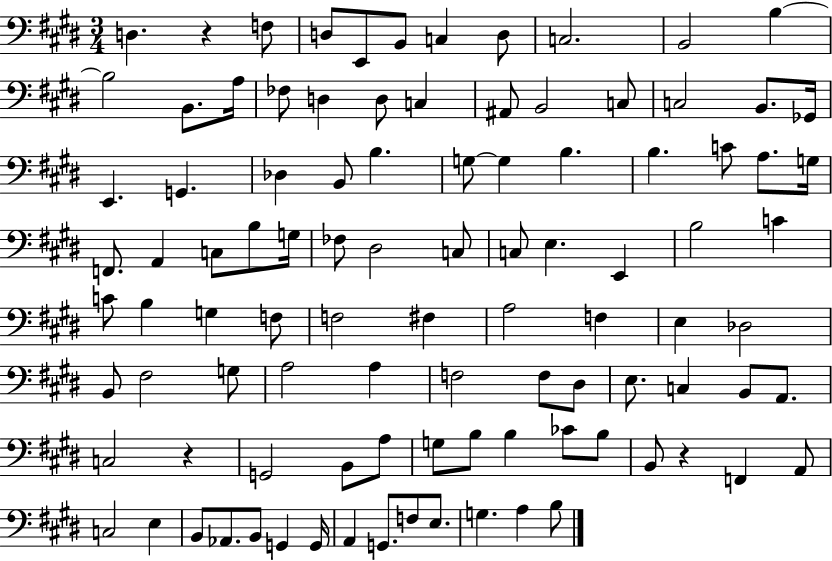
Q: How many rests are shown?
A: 3